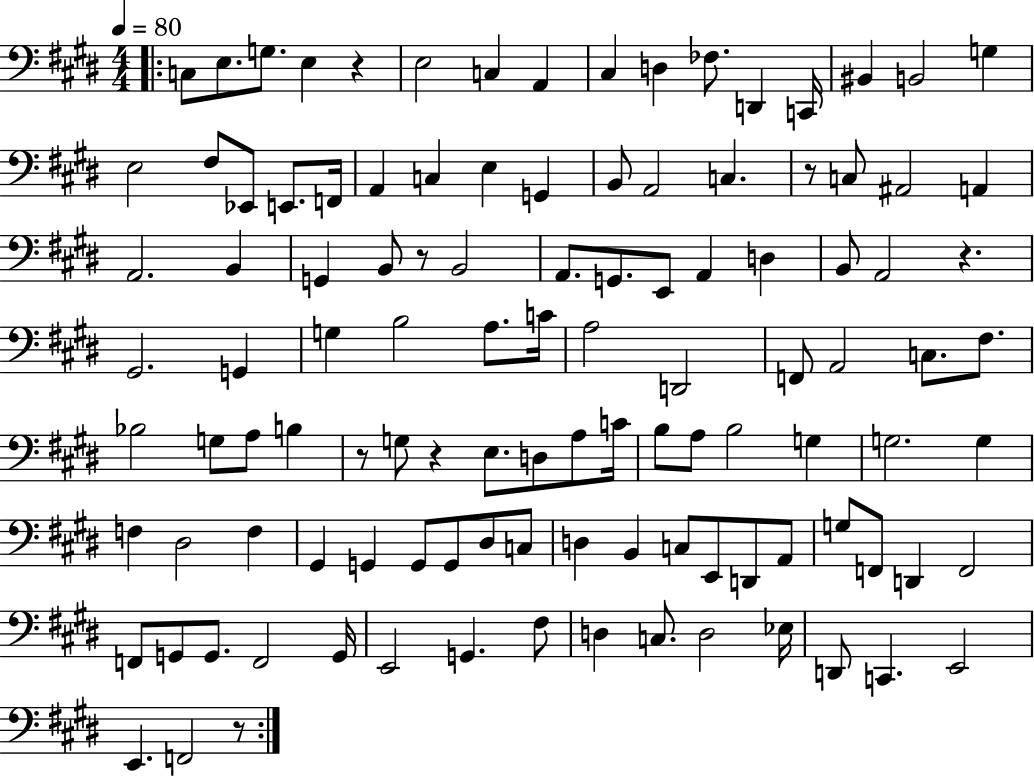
C3/e E3/e. G3/e. E3/q R/q E3/h C3/q A2/q C#3/q D3/q Fb3/e. D2/q C2/s B#2/q B2/h G3/q E3/h F#3/e Eb2/e E2/e. F2/s A2/q C3/q E3/q G2/q B2/e A2/h C3/q. R/e C3/e A#2/h A2/q A2/h. B2/q G2/q B2/e R/e B2/h A2/e. G2/e. E2/e A2/q D3/q B2/e A2/h R/q. G#2/h. G2/q G3/q B3/h A3/e. C4/s A3/h D2/h F2/e A2/h C3/e. F#3/e. Bb3/h G3/e A3/e B3/q R/e G3/e R/q E3/e. D3/e A3/e C4/s B3/e A3/e B3/h G3/q G3/h. G3/q F3/q D#3/h F3/q G#2/q G2/q G2/e G2/e D#3/e C3/e D3/q B2/q C3/e E2/e D2/e A2/e G3/e F2/e D2/q F2/h F2/e G2/e G2/e. F2/h G2/s E2/h G2/q. F#3/e D3/q C3/e. D3/h Eb3/s D2/e C2/q. E2/h E2/q. F2/h R/e